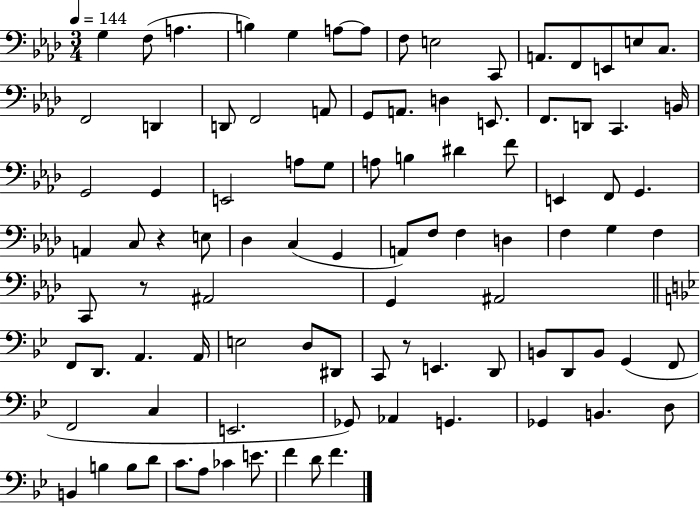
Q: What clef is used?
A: bass